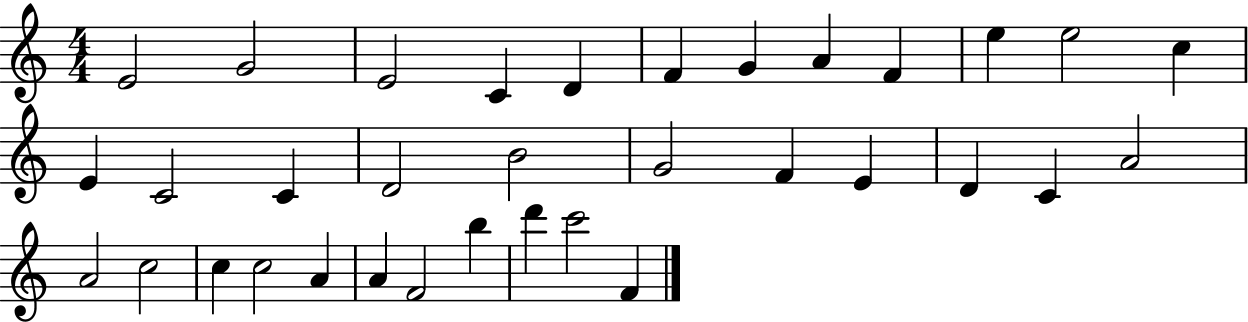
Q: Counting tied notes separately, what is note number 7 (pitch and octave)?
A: G4